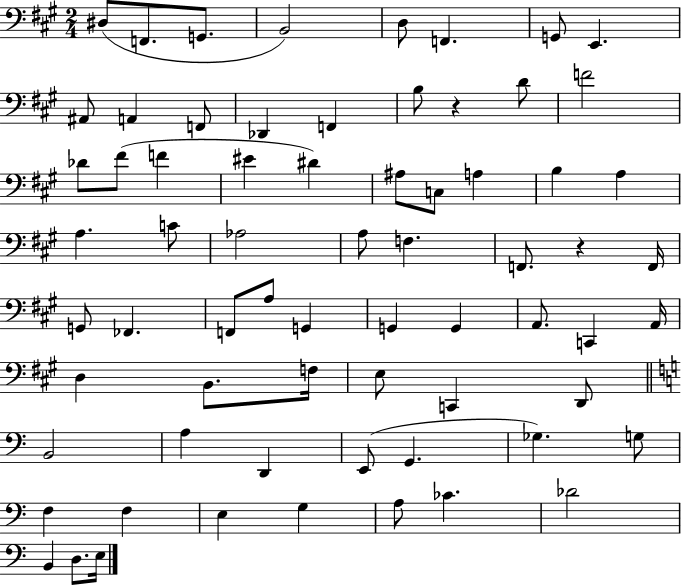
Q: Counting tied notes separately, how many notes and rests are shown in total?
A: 68